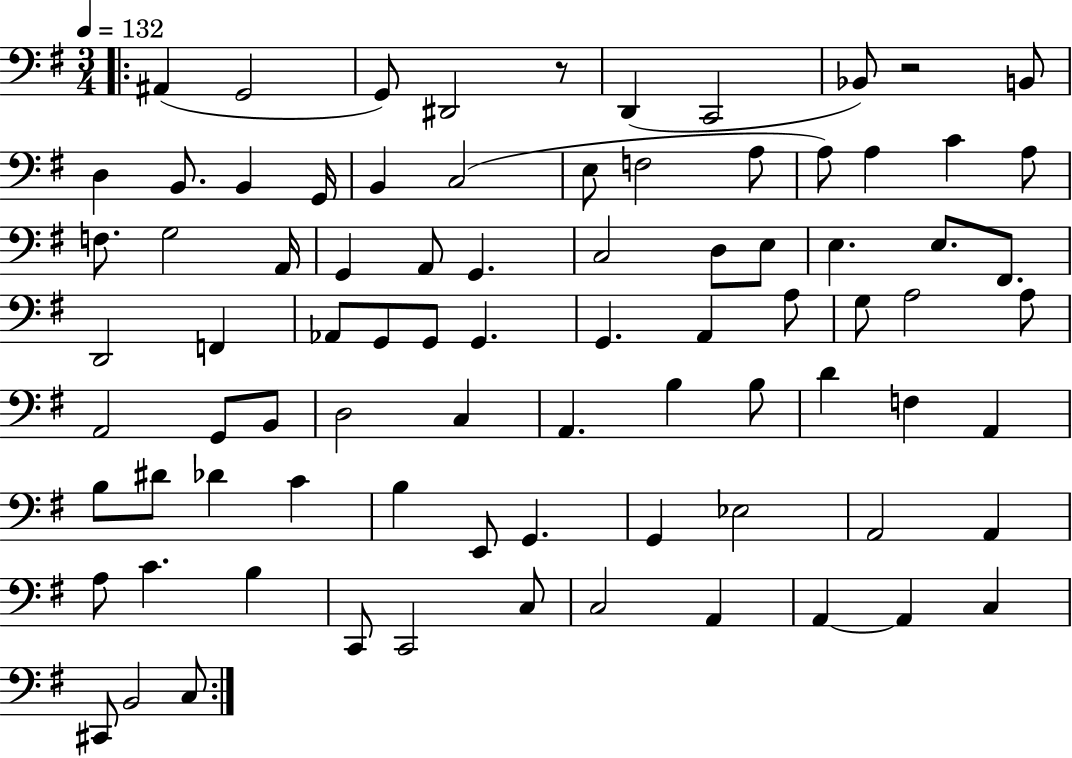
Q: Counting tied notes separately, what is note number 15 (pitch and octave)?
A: E3